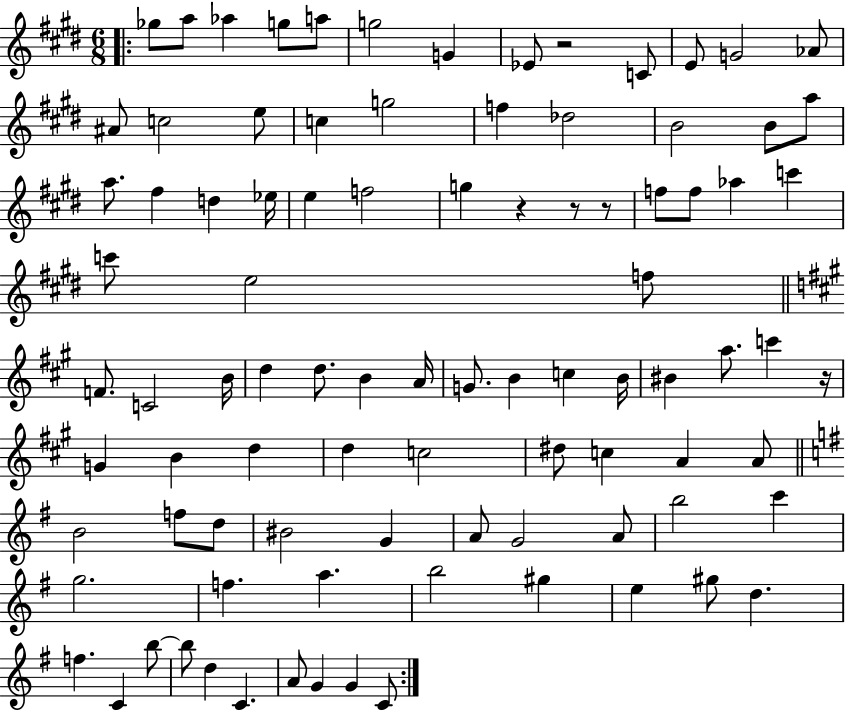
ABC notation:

X:1
T:
M:6/8
L:1/8
K:E
|: _g a _a2 =g =a | =g4 =G2 | _E z4 =C | E =G4 _A |
^A =c4 e | =c2 =g4 | =f2 _d4 | B4 B a |
a3/2 f2 =d2 _e/2 | e2 =f4 | =g2 z2 z z | =f =f _a2 =c'2 |
=c' e4 =f ||
K:A
=F3/2 =C4 B/2 | d2 d3/2 B2 A/2 | =G3/2 B2 =c2 B/2 | ^B2 a3/2 =c'2 z/2 |
=G2 B2 d2 | d2 =c4 | ^d =c2 A2 A ||
K:G
B4 =f d | ^B4 G2 | A G4 A | b4 c'2 |
g6 | =f3 a3 | b4 ^g2 | e2 ^g d3 |
=f3 C2 b- | b d2 C3 | A G2 G2 C :|